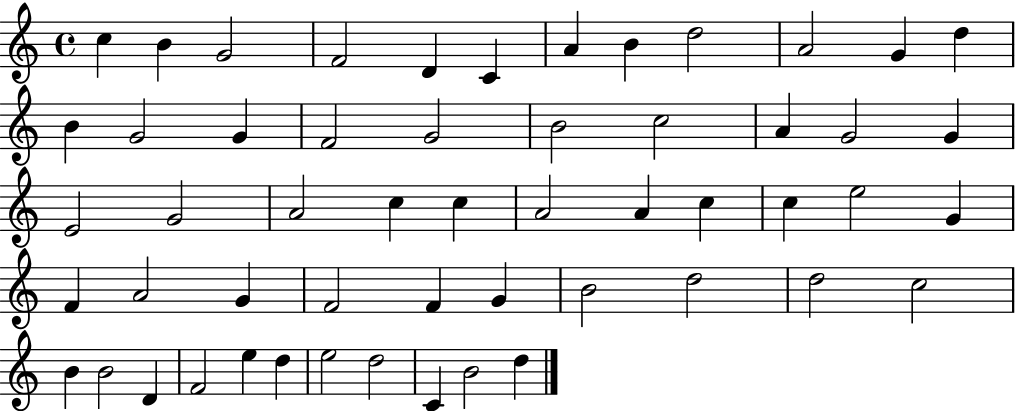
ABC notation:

X:1
T:
M:C
L:1/8
K:C
c2 B2 G4 | F4 D2 C2 | A2 B2 d4 | A4 G2 d2 |
B2 G4 G2 | F4 G4 | B4 c4 | A2 G4 G2 |
E4 G4 | A4 c2 c2 | A4 A2 c2 | c2 e4 G2 |
F2 A4 G2 | F4 F2 G2 | B4 d4 | d4 c4 |
B2 B4 D2 | F4 e2 d2 | e4 d4 | C2 B4 d2 |]